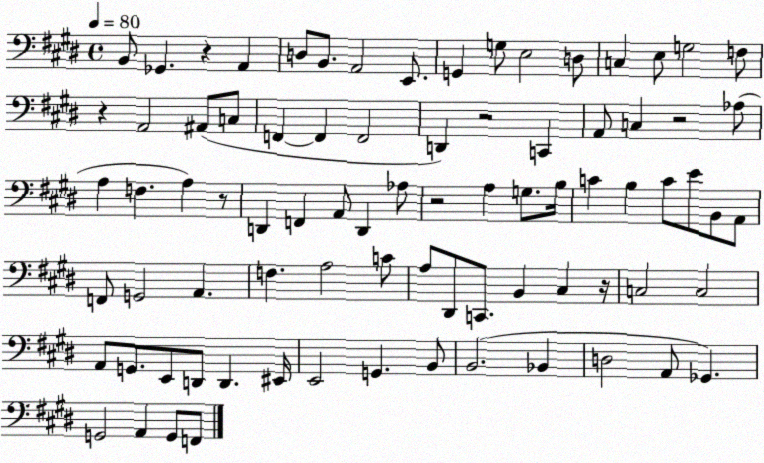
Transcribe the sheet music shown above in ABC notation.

X:1
T:
M:C
L:1/8
Q:1/4=80
K:E clef=bass
B,, _G,,3 z2 A,,2 | =D, B,,3/2 A,,4 E,,3/2 | =G,,2 =G, E,4 =D, | =C,2 E, =G,4 =F, |
z2 A,,4 (^A,, =C, | =F,,2- =F,,2 =F,,4 | =D,,2) z4 =C,,2 | A,, =C,2 z4 (_A, |
A,2 =F,3 A,2) z | =D,,2 =F,,2 A,, =D,,2 _A, | z4 A,2 =G,3/2 B,/2 | =C2 B,2 =C E B,, A,, |
=F,, =G,,4 A,,3 | =F,3 A,4 =C | A, D,, =C,,3/2 B,,2 ^C,2 z/2 | =C,4 =C,4 |
A,, =G,,3/2 E,, =D,, =D,,3 ^E,,/2 | E,,4 =G,,3 B,, | (B,,6 _B,,2 | =D,4 A,, _G,,3) |
=G,,4 A,,2 =G,, =F,, |]